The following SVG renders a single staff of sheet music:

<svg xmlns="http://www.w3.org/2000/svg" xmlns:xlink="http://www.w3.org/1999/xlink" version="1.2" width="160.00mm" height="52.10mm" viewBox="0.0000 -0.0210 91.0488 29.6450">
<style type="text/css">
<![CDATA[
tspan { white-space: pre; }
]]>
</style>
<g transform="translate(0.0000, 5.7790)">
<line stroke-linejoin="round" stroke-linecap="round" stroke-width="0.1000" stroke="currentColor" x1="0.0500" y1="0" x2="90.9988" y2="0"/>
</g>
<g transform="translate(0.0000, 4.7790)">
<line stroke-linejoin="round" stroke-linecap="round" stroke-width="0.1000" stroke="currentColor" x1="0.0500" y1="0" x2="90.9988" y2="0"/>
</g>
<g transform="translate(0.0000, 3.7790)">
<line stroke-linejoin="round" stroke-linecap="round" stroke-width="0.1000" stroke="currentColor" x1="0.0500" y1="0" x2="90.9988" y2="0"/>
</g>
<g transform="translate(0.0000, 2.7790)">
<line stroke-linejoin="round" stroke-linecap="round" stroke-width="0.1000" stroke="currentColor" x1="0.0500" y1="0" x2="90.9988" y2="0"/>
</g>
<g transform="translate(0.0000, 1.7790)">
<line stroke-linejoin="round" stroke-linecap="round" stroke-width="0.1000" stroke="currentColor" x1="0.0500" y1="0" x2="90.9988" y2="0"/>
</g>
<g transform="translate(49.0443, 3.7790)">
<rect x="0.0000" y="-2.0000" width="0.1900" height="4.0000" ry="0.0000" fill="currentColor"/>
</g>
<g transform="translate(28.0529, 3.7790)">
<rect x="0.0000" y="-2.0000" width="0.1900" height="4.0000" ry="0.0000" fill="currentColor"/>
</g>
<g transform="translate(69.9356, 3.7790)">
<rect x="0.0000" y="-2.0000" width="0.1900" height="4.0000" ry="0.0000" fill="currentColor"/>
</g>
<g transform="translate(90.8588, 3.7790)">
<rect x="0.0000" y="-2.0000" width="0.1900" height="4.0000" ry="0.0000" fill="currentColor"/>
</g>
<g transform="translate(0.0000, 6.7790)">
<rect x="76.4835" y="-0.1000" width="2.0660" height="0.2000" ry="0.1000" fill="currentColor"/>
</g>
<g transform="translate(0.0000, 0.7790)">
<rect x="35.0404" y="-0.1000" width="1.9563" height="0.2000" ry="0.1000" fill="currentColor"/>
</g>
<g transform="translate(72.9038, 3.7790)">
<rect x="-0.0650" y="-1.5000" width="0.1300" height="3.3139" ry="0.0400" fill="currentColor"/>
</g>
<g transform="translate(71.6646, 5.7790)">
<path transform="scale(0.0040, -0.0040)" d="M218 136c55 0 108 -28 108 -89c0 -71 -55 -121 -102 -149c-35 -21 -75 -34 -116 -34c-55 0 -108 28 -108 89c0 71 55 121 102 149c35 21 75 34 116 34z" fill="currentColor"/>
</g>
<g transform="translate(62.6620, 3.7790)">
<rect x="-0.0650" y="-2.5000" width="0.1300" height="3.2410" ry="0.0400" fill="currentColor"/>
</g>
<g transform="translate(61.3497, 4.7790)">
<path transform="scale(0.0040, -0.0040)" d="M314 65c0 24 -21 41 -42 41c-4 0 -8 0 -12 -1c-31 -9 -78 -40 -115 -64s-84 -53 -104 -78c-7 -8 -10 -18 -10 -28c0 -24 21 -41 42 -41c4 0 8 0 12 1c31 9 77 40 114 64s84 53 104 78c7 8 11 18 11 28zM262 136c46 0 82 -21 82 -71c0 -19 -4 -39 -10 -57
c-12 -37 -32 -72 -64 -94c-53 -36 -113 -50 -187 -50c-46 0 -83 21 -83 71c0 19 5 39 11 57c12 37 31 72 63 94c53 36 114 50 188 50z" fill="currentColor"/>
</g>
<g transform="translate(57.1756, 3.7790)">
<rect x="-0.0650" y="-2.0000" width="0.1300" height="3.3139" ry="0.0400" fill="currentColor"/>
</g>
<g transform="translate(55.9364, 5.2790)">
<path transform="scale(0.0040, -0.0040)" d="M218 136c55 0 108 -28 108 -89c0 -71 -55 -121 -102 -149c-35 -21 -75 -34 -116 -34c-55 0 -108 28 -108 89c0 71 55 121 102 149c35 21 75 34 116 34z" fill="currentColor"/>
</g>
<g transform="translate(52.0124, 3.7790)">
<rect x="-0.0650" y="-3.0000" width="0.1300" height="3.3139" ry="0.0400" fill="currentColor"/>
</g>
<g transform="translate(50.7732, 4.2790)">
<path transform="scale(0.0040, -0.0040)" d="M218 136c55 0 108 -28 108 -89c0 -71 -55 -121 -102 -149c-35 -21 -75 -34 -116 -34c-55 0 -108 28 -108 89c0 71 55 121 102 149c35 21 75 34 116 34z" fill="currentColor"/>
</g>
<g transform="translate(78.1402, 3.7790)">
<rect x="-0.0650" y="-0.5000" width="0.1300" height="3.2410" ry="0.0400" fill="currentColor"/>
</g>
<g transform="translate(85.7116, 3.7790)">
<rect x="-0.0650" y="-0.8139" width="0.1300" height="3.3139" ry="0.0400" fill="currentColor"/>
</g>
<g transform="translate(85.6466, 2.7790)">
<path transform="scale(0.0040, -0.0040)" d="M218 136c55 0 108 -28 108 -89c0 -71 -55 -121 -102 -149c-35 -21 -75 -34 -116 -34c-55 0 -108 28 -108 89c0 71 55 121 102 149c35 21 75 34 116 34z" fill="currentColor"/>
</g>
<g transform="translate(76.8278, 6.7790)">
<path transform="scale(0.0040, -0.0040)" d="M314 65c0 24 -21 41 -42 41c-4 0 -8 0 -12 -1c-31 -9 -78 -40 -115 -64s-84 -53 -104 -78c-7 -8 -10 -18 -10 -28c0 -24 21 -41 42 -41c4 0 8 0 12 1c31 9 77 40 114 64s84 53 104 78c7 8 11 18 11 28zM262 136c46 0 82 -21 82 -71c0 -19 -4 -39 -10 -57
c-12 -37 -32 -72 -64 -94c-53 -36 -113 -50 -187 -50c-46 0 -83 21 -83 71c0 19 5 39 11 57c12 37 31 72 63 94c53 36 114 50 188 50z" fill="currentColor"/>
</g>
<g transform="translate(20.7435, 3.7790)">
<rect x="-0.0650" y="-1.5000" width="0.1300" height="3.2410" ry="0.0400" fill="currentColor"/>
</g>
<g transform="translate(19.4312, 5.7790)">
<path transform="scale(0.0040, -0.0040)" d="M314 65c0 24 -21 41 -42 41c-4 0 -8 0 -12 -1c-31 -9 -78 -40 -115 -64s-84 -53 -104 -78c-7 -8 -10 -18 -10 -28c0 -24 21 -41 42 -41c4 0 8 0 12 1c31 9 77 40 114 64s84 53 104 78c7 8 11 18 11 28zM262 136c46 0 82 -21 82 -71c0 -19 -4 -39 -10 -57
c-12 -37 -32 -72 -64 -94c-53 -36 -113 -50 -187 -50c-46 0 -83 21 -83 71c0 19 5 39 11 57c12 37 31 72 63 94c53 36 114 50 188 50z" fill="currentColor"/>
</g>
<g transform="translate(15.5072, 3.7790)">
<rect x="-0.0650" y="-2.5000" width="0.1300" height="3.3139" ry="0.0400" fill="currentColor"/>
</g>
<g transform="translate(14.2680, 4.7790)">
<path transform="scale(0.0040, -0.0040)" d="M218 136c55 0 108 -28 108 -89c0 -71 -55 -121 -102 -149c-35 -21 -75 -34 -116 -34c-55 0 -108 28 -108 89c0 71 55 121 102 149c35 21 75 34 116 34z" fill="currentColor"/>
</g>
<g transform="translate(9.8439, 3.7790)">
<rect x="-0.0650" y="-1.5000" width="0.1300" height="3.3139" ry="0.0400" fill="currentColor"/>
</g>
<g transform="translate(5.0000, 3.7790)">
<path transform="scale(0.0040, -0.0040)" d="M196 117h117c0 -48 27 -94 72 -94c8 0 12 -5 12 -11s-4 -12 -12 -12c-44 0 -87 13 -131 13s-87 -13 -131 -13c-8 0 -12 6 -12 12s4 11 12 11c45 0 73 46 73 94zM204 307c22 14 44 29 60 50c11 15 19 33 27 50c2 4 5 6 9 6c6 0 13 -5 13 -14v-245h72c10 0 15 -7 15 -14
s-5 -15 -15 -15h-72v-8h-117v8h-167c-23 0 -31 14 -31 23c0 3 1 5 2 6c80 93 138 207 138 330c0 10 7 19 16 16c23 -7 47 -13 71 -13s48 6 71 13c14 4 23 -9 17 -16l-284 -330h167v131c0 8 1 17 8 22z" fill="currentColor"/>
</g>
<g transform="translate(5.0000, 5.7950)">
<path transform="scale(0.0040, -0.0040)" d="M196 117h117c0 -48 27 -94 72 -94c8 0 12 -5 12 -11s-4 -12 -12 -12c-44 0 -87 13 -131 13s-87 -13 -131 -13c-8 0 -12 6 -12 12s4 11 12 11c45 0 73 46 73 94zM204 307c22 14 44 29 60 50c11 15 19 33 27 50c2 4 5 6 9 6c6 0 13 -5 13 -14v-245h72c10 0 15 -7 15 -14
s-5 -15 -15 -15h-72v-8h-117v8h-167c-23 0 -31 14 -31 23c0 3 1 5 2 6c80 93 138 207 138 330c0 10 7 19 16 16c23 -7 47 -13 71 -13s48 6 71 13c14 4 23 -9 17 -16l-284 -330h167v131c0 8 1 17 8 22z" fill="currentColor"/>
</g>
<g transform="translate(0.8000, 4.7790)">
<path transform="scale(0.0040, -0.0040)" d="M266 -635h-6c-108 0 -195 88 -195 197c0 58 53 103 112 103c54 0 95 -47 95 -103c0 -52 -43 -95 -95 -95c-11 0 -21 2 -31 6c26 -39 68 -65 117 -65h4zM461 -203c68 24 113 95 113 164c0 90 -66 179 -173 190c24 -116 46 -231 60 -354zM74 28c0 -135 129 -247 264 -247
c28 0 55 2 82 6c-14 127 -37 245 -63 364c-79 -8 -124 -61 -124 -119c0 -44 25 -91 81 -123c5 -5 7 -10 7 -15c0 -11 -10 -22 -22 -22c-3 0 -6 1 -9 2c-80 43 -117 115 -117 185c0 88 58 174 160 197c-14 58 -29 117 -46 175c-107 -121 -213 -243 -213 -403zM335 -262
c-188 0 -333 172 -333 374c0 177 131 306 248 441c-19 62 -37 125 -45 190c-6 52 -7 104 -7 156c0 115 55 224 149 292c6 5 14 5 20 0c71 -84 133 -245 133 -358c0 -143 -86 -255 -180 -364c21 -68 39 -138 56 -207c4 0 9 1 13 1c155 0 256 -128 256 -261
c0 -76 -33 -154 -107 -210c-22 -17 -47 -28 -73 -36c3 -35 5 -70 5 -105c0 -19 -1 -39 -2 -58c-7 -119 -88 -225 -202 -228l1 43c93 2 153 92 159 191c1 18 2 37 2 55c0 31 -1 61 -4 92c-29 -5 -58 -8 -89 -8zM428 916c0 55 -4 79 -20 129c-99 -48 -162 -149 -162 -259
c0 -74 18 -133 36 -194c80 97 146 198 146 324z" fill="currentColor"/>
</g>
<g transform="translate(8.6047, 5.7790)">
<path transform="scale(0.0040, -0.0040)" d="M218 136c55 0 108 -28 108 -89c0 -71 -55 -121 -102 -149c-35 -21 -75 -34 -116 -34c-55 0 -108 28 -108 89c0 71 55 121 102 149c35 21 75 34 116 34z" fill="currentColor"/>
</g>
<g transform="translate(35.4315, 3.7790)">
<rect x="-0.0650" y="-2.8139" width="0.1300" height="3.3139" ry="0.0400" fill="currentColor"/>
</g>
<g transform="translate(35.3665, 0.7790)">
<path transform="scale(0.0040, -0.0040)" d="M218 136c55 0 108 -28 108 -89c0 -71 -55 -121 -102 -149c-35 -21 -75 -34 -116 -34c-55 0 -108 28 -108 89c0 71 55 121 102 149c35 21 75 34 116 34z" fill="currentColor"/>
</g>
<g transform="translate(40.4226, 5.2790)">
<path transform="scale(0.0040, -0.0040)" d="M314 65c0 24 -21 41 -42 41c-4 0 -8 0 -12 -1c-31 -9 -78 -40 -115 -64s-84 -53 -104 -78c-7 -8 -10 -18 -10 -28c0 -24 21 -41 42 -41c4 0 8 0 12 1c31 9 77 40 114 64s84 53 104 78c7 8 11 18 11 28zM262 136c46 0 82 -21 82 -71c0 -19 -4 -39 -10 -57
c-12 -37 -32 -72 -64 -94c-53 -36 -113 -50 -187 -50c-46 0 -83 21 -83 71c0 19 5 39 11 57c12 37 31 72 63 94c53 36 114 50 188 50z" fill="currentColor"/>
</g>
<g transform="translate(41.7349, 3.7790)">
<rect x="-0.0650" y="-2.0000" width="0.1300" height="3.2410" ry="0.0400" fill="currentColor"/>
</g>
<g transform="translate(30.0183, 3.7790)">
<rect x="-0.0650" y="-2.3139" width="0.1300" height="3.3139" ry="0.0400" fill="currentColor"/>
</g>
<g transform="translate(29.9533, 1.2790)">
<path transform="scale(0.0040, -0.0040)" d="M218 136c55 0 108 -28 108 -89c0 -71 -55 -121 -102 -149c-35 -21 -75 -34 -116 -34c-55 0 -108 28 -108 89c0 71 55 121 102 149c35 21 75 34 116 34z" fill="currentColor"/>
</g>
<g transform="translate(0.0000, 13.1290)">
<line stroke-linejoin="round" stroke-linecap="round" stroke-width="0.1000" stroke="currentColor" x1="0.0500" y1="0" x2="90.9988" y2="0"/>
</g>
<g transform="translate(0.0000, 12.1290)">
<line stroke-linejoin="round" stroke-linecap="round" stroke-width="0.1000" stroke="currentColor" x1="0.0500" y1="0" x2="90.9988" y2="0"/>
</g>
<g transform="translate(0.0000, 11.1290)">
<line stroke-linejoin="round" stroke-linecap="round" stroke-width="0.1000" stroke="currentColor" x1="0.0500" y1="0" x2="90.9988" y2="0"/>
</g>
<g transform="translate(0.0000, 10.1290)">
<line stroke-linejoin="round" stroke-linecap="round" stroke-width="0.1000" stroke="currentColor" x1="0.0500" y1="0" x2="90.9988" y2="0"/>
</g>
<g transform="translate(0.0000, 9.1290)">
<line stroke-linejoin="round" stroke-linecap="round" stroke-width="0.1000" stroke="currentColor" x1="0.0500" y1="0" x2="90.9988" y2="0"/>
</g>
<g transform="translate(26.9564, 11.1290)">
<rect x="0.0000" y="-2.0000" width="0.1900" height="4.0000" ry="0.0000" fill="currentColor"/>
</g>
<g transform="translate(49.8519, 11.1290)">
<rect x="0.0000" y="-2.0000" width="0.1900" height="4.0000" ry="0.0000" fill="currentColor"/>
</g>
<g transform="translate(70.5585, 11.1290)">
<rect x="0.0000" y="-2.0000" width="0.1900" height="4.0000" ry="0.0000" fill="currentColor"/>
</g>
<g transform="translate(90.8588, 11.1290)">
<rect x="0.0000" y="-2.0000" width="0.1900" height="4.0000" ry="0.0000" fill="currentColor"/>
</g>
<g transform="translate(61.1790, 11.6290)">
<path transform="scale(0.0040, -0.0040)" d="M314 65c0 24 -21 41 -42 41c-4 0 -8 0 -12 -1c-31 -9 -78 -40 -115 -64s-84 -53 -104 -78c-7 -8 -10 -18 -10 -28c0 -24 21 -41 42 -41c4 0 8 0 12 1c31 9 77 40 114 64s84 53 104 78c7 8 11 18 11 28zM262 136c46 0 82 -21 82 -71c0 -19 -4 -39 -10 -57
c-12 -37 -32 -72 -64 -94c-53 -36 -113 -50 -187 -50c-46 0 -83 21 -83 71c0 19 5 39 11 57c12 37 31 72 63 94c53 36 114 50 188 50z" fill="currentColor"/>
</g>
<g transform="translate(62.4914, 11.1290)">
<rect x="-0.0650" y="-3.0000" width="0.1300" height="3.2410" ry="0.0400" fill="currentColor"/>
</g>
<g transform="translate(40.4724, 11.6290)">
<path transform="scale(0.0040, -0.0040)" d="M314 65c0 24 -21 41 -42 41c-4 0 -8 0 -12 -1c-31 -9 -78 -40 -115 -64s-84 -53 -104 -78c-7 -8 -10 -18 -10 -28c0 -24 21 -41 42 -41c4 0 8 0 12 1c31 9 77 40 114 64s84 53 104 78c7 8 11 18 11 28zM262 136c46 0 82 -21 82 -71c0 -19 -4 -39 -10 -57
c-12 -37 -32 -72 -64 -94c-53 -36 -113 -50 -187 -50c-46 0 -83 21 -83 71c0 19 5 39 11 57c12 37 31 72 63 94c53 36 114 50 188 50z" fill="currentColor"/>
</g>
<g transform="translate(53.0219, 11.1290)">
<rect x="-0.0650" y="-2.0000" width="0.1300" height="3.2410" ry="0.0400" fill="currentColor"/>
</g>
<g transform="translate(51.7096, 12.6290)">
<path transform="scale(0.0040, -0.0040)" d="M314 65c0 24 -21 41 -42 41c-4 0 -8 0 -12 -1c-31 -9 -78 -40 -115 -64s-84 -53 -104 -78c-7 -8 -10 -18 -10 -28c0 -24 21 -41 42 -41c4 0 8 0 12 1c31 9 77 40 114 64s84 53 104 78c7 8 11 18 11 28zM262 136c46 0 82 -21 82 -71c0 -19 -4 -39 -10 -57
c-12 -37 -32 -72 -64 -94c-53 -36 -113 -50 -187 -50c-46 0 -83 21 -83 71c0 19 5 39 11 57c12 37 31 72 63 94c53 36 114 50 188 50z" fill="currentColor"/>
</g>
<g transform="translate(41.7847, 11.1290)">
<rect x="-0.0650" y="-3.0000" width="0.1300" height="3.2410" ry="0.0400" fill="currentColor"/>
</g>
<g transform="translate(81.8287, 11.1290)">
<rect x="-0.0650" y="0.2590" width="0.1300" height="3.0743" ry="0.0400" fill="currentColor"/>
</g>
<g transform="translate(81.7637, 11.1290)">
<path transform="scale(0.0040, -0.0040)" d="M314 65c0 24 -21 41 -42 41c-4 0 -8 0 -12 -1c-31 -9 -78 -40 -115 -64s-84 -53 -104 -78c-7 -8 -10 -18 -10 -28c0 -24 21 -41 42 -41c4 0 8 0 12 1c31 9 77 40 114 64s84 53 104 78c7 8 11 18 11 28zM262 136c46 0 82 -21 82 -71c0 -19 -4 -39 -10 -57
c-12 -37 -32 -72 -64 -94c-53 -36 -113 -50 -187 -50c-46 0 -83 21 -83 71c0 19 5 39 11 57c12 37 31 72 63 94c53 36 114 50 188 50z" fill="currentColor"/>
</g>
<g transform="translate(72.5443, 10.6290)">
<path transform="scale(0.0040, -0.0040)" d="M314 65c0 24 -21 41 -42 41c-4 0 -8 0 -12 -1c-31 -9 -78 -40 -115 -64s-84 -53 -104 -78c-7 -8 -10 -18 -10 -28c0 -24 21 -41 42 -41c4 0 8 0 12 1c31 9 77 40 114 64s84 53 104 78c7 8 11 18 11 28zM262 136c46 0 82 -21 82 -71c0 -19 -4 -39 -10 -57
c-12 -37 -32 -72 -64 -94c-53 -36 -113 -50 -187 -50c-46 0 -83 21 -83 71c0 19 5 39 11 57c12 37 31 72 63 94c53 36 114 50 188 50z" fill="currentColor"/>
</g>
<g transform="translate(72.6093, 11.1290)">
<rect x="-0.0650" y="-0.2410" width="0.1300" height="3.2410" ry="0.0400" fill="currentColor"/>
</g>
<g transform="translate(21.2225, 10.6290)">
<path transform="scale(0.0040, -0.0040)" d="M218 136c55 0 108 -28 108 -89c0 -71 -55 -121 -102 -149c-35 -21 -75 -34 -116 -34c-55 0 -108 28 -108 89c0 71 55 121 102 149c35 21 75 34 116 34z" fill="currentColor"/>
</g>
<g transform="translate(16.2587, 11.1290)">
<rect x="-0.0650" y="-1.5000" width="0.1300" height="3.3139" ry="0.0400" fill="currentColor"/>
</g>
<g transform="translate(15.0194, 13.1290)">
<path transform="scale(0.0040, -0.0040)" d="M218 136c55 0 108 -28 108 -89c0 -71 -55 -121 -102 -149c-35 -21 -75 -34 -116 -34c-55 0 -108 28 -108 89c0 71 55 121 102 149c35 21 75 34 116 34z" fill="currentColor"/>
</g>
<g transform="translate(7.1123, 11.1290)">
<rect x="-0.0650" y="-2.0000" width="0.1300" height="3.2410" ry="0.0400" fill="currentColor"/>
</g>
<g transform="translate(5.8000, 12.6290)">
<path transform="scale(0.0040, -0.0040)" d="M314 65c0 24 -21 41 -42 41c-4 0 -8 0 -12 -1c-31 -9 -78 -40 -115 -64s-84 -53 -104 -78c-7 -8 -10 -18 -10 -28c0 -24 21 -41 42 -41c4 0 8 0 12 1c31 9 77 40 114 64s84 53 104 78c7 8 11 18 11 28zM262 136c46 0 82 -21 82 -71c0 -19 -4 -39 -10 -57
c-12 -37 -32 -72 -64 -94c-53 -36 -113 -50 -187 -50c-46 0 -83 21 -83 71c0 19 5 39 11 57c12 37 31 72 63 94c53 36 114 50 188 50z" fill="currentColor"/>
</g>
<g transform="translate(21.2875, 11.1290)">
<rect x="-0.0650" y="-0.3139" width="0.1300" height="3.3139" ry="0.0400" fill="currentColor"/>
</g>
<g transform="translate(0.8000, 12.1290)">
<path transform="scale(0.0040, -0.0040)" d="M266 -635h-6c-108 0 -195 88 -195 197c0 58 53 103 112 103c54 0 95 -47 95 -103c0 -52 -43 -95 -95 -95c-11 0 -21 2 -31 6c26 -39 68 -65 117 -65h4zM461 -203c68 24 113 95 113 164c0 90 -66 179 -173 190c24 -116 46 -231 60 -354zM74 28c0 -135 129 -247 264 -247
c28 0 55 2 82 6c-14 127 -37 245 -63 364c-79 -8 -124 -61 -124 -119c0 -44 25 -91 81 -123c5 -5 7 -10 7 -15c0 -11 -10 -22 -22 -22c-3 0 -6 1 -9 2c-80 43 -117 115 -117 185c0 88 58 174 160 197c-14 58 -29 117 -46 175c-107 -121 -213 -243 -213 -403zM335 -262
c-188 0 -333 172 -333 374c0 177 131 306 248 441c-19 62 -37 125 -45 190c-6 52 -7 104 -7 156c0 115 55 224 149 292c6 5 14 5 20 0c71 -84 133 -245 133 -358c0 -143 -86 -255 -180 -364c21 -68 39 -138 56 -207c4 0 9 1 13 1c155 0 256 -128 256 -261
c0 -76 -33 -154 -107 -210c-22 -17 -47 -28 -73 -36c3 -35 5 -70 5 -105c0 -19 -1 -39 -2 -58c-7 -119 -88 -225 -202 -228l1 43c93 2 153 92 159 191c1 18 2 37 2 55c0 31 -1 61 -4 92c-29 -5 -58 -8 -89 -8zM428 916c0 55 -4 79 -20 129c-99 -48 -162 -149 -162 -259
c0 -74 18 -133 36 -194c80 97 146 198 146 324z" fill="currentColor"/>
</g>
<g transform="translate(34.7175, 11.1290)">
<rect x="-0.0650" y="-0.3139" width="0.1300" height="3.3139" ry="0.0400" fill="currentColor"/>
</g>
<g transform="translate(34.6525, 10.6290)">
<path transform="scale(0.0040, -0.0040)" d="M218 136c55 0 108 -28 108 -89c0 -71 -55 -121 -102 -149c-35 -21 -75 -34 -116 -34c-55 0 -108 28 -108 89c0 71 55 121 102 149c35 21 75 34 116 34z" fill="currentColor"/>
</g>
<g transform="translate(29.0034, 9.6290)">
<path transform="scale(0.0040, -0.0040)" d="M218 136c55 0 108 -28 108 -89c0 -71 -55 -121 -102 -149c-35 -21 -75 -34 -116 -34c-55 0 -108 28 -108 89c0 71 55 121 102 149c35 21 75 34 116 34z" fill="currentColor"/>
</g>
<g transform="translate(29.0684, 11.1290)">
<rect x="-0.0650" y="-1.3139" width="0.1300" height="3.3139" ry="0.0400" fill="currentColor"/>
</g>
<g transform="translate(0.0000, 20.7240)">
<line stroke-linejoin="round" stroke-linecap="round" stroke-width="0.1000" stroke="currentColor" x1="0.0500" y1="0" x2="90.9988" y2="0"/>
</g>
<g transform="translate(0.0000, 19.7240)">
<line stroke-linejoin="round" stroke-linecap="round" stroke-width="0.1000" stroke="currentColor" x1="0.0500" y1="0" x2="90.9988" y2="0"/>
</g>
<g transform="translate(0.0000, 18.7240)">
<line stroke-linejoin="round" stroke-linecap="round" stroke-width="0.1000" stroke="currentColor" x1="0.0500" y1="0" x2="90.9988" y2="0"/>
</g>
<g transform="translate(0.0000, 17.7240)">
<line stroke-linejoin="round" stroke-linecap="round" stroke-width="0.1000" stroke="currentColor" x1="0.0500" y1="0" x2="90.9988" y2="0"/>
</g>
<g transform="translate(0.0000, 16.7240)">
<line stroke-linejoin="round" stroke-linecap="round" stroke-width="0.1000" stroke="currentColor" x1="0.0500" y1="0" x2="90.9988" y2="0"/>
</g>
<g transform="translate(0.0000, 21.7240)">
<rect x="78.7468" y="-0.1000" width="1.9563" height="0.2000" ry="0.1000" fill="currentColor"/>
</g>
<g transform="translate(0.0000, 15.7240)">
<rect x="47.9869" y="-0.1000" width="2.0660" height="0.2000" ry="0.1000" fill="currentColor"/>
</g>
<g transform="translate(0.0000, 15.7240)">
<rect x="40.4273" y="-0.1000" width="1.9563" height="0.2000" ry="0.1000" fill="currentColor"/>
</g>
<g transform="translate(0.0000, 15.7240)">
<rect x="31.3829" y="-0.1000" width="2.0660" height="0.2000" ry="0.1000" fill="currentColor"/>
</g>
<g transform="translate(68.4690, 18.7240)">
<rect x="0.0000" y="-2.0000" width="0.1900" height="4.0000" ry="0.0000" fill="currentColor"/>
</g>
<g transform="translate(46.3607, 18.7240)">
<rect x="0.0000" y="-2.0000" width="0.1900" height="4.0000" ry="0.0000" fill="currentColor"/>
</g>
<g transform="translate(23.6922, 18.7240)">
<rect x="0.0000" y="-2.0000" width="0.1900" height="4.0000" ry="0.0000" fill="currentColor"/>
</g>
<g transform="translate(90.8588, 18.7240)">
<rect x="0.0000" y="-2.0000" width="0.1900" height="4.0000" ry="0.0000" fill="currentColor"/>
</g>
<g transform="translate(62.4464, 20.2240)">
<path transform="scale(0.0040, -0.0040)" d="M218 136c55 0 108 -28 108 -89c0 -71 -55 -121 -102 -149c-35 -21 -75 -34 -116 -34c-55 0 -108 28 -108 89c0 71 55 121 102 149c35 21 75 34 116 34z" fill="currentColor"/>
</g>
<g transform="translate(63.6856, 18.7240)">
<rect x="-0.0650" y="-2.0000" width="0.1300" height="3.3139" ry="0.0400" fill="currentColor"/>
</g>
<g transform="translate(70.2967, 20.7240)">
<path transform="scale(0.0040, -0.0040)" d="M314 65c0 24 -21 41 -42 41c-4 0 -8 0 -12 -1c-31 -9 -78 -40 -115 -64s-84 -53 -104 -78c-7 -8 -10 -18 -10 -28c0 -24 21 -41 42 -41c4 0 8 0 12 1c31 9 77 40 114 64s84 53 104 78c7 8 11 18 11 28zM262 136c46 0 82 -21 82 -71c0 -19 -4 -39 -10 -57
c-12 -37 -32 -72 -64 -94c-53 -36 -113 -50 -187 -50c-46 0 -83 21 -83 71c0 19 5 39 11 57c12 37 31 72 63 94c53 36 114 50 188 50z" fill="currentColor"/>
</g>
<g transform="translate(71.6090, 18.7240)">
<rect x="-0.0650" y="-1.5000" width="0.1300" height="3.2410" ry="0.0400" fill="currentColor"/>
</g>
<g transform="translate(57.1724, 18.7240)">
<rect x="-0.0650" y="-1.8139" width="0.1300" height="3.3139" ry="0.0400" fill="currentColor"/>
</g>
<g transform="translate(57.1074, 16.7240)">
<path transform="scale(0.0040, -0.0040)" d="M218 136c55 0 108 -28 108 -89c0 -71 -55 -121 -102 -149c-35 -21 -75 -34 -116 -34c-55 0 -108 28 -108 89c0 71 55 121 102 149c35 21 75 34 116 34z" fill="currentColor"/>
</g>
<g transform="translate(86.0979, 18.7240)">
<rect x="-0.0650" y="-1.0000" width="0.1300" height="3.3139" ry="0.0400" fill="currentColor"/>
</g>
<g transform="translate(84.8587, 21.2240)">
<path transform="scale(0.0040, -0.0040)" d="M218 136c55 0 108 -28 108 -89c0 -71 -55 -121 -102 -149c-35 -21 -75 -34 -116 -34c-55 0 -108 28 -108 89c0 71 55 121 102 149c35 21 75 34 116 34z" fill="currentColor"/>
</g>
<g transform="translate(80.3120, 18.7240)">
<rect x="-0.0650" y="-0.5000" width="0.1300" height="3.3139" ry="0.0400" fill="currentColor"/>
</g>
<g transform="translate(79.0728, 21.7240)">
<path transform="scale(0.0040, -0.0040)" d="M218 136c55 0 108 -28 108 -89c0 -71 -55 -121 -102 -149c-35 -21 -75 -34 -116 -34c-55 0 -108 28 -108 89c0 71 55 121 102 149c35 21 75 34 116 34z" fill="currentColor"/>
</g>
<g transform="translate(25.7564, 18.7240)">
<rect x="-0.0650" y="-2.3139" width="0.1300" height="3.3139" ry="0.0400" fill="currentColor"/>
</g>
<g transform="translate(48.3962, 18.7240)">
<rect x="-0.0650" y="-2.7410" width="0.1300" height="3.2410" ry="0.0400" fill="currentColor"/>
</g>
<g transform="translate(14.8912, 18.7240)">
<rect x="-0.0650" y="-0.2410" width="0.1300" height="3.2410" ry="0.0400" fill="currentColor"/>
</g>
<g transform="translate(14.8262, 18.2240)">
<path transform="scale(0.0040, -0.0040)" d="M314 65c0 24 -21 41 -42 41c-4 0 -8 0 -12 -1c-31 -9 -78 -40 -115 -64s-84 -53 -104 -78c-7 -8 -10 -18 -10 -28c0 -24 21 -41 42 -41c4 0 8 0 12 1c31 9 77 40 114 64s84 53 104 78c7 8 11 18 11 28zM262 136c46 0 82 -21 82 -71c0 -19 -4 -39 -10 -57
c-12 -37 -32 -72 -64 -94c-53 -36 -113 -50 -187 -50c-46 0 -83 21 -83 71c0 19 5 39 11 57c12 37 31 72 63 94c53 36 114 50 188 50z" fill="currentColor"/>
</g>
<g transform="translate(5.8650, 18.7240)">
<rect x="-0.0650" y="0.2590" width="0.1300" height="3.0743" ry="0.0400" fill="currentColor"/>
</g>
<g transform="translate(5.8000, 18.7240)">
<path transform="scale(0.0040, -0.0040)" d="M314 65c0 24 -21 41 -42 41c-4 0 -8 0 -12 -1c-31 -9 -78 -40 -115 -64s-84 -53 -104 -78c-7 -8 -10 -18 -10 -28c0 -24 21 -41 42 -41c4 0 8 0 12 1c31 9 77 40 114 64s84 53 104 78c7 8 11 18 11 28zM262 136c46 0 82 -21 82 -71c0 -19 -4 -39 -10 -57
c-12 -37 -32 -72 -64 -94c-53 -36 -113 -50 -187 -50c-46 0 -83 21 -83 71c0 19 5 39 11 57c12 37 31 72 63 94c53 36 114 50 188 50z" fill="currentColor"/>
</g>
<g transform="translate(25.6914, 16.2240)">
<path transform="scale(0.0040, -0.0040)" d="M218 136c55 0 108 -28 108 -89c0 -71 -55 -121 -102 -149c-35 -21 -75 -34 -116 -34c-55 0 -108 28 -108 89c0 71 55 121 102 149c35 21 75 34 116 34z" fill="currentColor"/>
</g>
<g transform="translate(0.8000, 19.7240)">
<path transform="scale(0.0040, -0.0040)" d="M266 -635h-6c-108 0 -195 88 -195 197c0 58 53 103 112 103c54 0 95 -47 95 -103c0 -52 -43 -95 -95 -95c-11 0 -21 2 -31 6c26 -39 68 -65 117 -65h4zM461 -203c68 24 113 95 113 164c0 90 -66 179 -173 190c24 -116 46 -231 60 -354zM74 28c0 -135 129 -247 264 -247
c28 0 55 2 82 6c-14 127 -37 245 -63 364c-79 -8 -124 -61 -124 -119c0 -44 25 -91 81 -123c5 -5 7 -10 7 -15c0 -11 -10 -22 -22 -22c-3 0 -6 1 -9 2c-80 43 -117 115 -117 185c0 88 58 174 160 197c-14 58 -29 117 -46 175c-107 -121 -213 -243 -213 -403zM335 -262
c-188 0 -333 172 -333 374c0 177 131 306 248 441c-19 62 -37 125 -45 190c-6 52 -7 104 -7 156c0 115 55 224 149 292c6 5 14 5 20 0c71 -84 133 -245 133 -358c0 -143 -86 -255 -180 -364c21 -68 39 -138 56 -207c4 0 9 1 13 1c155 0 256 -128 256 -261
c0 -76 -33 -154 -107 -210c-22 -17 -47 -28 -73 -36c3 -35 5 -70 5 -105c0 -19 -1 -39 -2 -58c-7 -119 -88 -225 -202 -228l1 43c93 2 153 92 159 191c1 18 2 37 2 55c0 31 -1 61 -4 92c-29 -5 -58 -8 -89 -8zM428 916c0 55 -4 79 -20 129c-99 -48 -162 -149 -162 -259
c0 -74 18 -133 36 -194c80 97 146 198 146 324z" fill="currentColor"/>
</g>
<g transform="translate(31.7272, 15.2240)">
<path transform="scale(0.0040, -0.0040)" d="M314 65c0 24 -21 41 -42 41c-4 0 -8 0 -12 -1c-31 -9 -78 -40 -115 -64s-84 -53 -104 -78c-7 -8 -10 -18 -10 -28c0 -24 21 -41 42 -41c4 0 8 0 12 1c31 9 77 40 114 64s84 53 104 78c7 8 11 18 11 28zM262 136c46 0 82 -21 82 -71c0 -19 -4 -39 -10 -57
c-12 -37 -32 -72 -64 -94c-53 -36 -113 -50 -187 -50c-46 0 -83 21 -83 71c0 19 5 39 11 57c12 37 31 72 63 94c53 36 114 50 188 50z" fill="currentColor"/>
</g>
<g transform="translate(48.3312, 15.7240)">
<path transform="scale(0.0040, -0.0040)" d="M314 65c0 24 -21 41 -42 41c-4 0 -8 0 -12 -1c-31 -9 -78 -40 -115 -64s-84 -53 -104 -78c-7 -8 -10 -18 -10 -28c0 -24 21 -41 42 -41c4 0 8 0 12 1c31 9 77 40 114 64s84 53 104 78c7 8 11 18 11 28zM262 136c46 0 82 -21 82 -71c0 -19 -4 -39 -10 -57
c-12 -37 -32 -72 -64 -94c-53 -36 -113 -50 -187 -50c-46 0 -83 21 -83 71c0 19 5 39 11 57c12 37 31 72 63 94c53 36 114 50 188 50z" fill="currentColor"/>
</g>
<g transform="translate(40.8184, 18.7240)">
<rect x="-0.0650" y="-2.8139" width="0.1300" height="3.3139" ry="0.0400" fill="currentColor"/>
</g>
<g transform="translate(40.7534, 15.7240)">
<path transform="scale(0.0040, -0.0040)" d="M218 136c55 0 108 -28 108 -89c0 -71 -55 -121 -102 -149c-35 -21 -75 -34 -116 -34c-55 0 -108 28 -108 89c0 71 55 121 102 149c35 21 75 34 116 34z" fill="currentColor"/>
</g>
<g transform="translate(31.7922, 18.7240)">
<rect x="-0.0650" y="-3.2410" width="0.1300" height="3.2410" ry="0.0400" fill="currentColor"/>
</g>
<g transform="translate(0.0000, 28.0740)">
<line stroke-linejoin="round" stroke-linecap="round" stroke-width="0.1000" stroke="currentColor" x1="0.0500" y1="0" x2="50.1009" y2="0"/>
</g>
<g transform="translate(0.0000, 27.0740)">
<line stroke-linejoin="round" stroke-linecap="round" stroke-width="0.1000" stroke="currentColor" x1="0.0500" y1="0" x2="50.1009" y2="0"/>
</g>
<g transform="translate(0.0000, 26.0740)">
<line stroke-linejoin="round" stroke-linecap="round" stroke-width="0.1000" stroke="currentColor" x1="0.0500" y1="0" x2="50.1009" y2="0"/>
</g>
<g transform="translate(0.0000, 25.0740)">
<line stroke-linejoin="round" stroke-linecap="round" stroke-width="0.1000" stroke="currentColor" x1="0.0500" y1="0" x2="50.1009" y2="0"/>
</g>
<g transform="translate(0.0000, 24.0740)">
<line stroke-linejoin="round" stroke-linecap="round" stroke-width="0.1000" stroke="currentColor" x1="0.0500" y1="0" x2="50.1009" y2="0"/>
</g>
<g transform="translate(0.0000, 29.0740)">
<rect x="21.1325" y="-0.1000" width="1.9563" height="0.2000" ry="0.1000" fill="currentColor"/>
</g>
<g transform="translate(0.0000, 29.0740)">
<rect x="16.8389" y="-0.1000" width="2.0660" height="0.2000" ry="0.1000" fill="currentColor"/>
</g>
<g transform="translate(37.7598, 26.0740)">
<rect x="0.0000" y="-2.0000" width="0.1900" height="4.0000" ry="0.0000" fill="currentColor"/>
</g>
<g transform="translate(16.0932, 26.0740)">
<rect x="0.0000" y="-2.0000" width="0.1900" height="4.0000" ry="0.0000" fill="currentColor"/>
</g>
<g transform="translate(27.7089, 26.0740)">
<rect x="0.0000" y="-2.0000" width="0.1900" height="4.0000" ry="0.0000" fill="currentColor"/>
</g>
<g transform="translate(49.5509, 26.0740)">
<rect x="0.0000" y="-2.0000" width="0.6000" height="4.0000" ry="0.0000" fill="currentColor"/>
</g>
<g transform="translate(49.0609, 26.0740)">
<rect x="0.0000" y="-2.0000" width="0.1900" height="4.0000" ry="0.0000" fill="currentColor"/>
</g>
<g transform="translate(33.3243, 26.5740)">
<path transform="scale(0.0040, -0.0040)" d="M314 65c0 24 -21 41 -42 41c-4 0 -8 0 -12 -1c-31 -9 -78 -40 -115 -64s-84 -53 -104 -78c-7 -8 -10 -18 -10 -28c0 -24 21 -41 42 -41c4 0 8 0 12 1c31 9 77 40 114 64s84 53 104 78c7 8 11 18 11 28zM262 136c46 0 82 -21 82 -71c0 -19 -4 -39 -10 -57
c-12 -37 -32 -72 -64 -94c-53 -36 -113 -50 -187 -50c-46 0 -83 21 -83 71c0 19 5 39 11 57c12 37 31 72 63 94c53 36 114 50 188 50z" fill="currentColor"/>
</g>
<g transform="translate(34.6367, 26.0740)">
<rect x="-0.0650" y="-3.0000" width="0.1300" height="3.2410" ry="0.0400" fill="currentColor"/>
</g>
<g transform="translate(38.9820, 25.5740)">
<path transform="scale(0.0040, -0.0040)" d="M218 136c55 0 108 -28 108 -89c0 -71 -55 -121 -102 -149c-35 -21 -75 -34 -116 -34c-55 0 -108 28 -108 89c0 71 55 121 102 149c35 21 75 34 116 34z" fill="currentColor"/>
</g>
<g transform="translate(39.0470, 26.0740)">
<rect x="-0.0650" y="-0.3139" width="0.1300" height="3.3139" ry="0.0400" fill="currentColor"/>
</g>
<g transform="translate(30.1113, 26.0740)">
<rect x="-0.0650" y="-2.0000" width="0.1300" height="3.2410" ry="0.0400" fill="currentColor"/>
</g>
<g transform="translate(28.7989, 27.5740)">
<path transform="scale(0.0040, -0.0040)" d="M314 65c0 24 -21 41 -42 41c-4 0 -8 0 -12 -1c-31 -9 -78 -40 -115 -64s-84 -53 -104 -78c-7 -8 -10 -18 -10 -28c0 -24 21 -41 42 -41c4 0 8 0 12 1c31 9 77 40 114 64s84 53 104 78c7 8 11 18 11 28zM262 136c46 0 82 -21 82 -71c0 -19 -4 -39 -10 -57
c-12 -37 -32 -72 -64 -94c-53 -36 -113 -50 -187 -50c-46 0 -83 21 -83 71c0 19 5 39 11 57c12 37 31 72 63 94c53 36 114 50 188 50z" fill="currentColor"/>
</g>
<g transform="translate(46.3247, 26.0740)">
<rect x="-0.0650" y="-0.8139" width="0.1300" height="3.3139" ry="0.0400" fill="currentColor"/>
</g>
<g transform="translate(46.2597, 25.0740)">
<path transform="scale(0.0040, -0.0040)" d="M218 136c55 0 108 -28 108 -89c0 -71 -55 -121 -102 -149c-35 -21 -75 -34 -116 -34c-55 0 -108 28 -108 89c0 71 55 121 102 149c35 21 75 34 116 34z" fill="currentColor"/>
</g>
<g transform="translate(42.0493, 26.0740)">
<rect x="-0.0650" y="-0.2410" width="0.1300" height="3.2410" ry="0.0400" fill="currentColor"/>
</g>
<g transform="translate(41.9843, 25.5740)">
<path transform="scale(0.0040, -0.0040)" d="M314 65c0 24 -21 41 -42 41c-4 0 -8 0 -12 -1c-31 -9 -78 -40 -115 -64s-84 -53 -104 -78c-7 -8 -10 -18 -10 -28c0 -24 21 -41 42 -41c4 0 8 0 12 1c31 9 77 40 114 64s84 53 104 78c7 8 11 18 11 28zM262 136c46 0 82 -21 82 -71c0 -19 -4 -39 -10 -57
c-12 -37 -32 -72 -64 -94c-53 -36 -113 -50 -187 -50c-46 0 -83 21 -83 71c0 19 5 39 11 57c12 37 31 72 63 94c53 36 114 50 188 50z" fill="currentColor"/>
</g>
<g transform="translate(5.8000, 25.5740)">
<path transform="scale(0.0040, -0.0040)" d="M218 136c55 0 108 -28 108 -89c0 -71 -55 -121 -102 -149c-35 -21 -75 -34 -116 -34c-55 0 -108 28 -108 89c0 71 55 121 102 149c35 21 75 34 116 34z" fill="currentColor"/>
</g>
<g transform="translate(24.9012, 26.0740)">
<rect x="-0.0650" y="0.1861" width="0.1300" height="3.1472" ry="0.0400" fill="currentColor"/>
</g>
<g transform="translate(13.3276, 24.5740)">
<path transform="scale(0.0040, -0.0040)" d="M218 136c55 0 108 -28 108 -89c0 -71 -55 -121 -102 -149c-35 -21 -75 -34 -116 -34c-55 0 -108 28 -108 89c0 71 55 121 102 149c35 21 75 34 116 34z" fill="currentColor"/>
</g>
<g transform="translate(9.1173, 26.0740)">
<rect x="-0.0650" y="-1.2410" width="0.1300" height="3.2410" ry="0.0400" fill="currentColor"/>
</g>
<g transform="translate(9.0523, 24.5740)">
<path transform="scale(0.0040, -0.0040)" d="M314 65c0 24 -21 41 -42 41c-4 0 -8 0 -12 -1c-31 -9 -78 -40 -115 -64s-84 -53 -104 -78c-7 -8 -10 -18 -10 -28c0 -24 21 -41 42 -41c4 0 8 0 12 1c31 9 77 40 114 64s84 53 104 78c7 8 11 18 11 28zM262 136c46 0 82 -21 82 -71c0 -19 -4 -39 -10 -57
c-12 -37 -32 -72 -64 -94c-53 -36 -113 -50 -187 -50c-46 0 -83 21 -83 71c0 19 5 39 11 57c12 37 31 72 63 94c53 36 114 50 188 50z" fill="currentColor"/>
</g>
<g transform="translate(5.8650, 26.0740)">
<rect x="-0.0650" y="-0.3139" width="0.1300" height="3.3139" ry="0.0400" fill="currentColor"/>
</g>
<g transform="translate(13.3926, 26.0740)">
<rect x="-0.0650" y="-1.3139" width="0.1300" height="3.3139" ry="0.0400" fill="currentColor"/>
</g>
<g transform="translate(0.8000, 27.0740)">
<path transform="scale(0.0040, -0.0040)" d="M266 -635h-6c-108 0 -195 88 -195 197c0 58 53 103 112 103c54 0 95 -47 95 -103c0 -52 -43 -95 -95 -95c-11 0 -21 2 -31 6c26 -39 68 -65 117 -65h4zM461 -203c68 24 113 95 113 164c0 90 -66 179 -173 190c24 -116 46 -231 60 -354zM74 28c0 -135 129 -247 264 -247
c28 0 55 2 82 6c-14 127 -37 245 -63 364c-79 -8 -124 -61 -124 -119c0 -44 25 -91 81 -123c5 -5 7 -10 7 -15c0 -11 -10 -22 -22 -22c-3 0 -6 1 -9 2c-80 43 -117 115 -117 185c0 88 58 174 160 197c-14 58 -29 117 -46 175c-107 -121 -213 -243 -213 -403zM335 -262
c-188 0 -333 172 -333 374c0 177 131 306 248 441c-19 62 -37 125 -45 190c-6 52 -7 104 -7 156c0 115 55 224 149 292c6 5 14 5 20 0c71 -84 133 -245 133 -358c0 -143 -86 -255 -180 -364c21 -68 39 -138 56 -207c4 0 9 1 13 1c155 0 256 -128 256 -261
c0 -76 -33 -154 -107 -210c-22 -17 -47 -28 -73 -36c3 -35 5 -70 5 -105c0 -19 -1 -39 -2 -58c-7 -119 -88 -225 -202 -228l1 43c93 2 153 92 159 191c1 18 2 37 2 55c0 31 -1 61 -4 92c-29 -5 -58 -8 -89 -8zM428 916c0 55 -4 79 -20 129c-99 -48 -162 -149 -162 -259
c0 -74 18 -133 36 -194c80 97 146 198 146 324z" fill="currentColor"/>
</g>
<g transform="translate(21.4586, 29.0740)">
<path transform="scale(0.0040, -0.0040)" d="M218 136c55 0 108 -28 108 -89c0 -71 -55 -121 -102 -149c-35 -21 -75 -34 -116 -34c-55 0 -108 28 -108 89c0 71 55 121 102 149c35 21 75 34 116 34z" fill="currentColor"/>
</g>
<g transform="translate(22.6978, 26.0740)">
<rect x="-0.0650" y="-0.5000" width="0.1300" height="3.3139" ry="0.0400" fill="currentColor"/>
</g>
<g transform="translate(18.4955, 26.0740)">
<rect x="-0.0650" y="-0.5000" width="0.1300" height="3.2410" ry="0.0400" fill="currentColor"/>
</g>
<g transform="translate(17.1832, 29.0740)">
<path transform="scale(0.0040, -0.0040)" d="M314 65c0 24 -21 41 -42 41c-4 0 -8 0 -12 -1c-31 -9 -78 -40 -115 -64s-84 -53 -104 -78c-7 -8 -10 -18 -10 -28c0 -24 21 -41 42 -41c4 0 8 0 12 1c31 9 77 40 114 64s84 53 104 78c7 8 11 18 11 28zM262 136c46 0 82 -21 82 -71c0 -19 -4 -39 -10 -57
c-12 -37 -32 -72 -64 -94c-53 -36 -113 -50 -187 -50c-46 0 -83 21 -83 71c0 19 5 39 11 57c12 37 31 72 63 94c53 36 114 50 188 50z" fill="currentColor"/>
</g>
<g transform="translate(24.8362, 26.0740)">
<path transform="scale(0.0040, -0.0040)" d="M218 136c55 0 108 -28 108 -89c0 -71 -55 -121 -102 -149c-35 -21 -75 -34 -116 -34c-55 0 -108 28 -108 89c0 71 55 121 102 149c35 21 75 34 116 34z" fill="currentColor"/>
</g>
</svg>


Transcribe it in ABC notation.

X:1
T:
M:4/4
L:1/8
K:C
E2 G2 E4 | g2 a2 F4 | A2 F2 G4 | E2 C4 d2 |
F4 E2 c2 | e2 c2 A4 | F4 A4 | c4 B4 |
B4 c4 | g2 b4 a2 | a4 f2 F2 | E4 C2 D2 |
c2 e4 e2 | C4 C2 B2 | F4 A4 | c2 c4 d2 |]